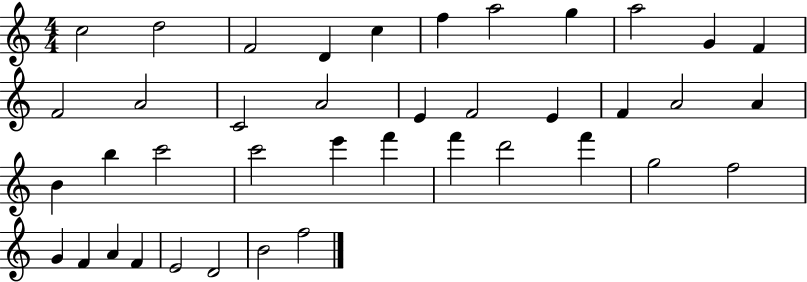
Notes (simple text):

C5/h D5/h F4/h D4/q C5/q F5/q A5/h G5/q A5/h G4/q F4/q F4/h A4/h C4/h A4/h E4/q F4/h E4/q F4/q A4/h A4/q B4/q B5/q C6/h C6/h E6/q F6/q F6/q D6/h F6/q G5/h F5/h G4/q F4/q A4/q F4/q E4/h D4/h B4/h F5/h